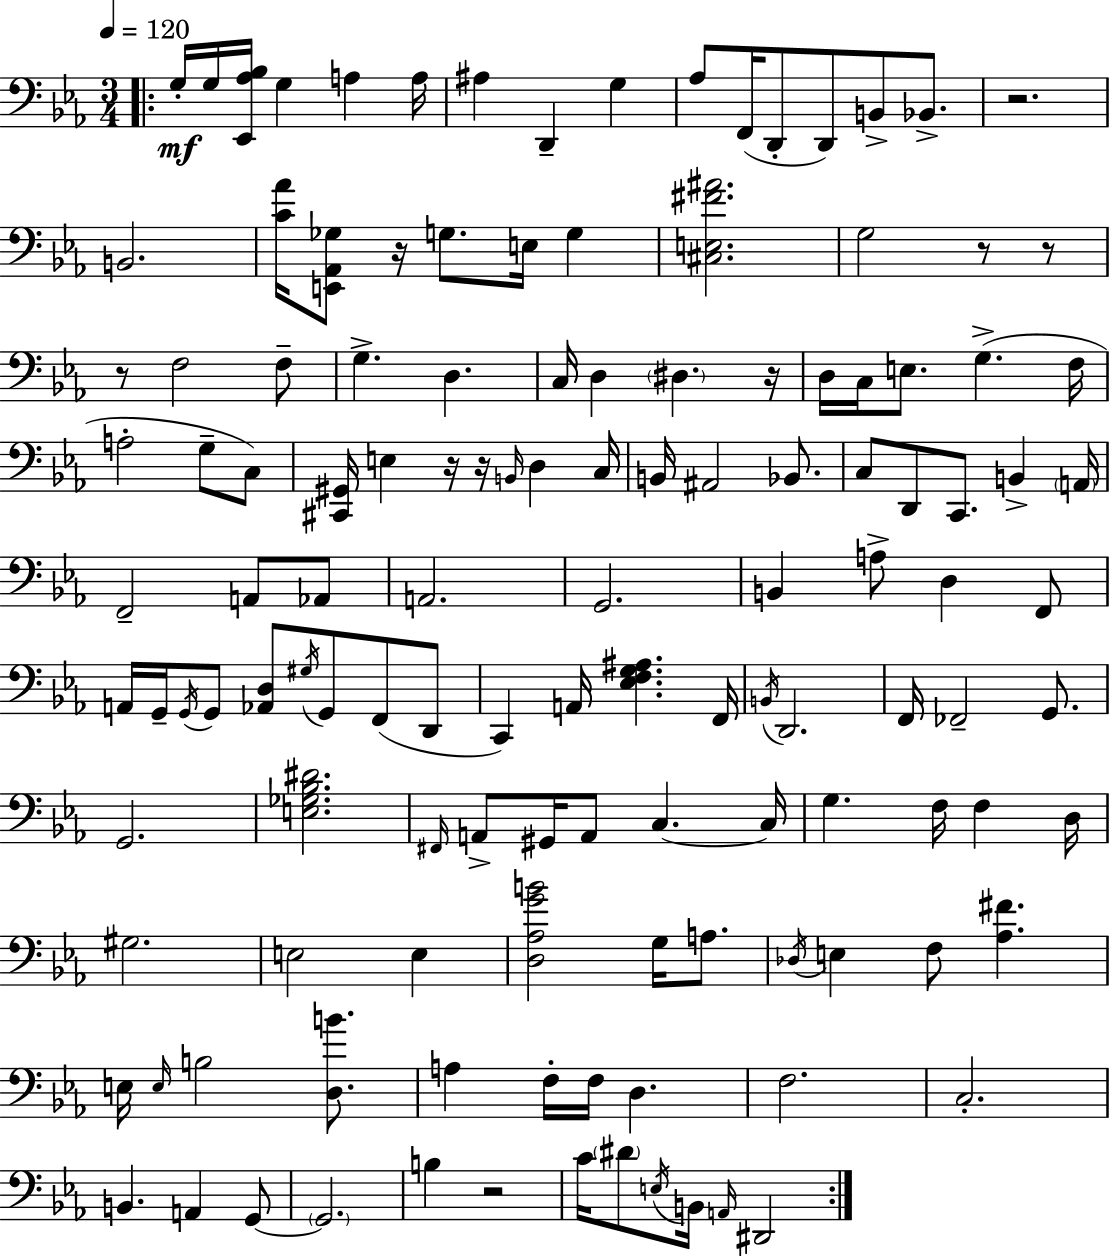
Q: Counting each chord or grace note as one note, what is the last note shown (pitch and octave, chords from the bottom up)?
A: D#2